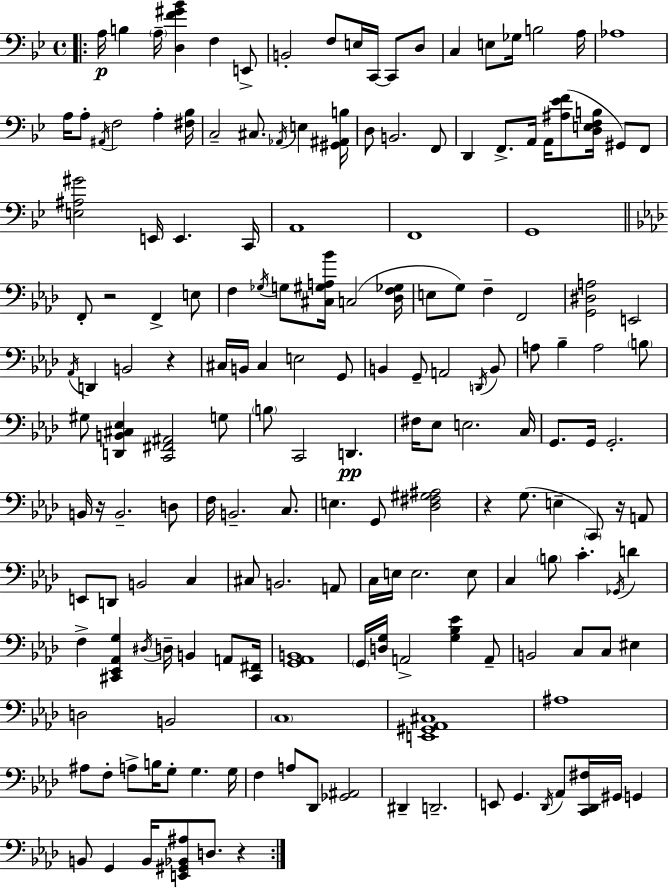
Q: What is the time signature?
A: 4/4